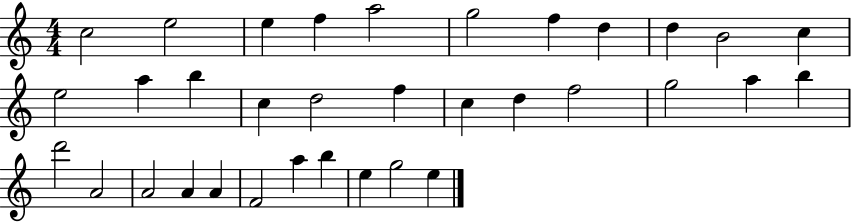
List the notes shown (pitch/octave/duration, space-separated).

C5/h E5/h E5/q F5/q A5/h G5/h F5/q D5/q D5/q B4/h C5/q E5/h A5/q B5/q C5/q D5/h F5/q C5/q D5/q F5/h G5/h A5/q B5/q D6/h A4/h A4/h A4/q A4/q F4/h A5/q B5/q E5/q G5/h E5/q